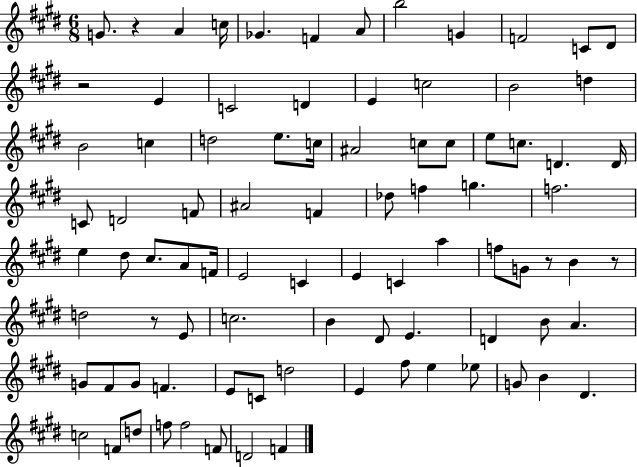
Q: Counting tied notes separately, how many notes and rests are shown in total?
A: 88